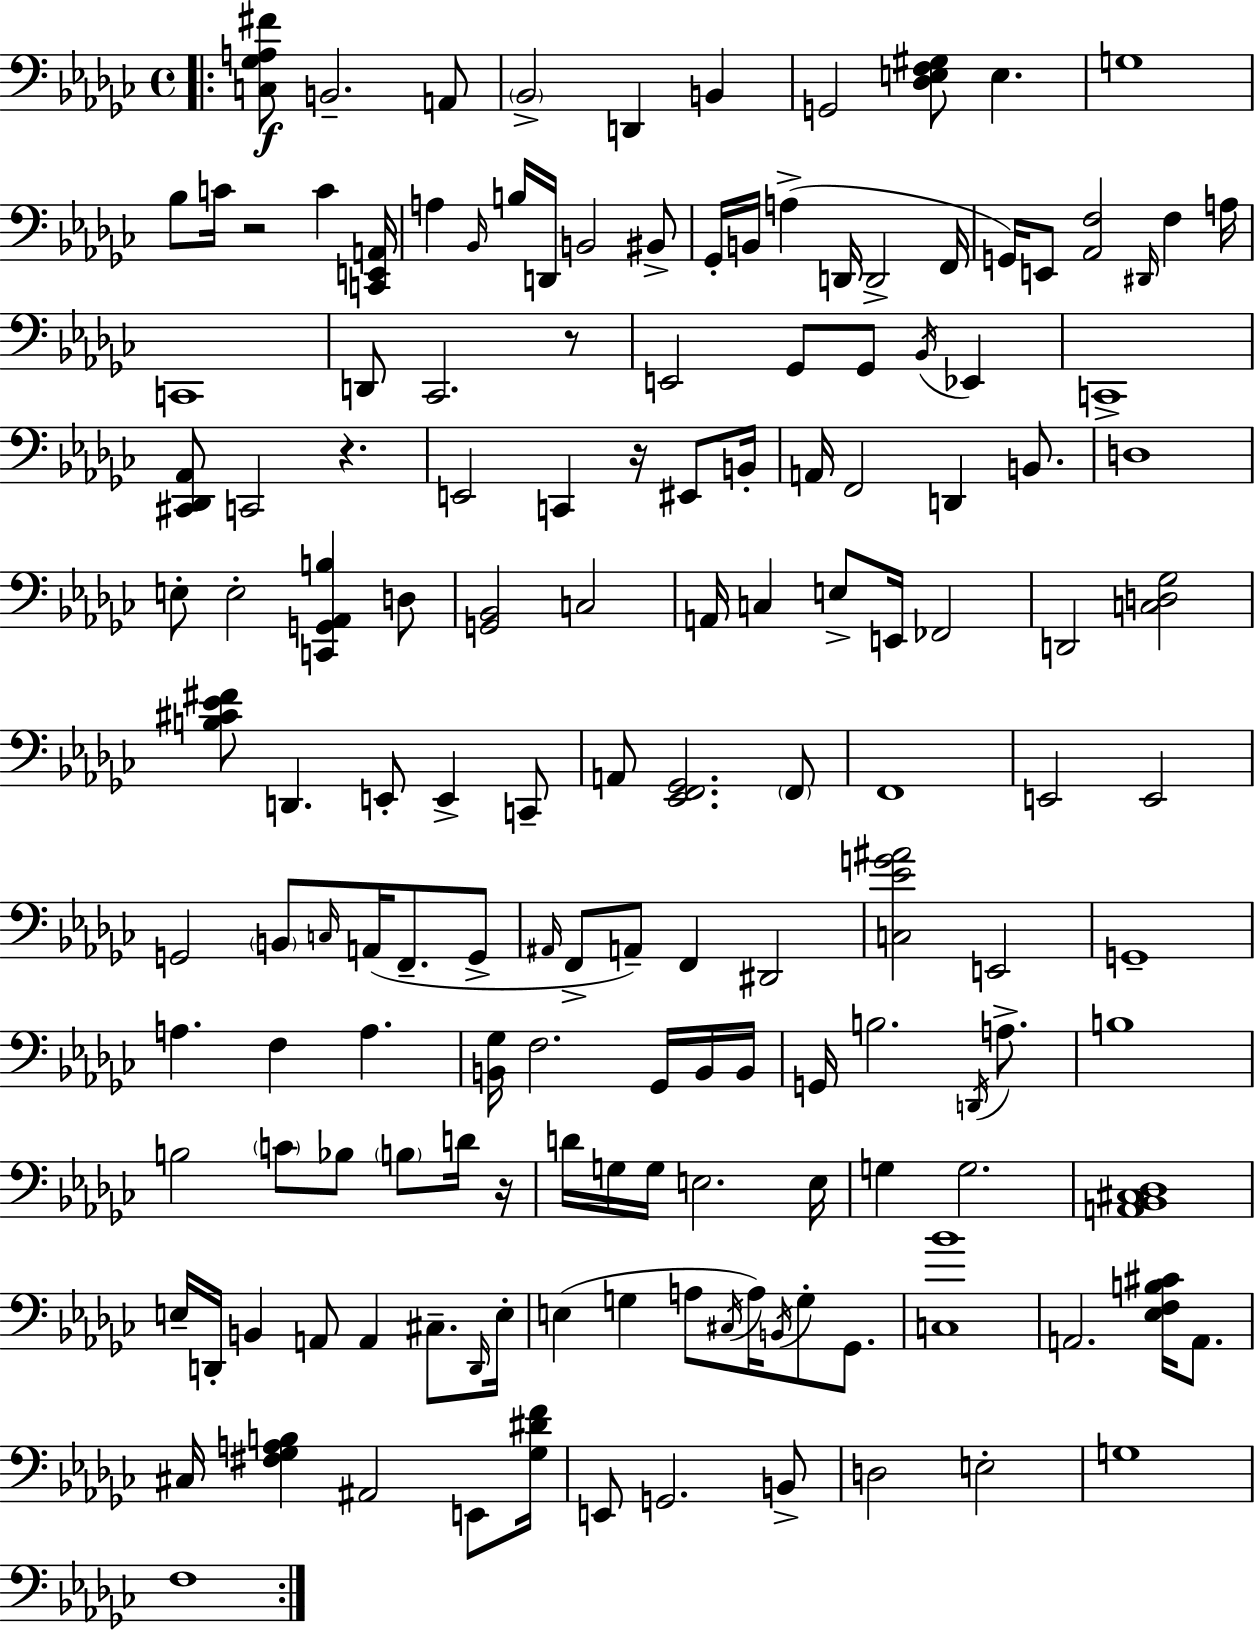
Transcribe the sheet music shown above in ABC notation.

X:1
T:
M:C
L:1/8
K:Ebm clef=bass
|: !f![=C,G,=A,^F] !tenuto!=B,,6 =A,, | !accent!B,,4 =D,,2 =B,,2 | =G,,4 [D,=E,F,^G,] =E,3 | =G,8 |
B, =C/2 z4 =C2 [=C,,=E,,=A,,]/2 | =A,2 {B,,/2} =B,/2 =D,,/2 =B,,4 !accent!^B,, | .G,,/2 =B,,/2 (!accent!=A,2 =D,,/2 !accent!=D,,4 F,,/2 | =G,,/2) =E,, [A,,F,]4 {^D,,/2} F,2 =A,/2 |
=C,,8 | =D,, C,,6 z | =E,,4 G,, G,, {/B,,/2} _E,,2 | !accent!=C,,8 |
[^C,,D,,A,,] =C,,4 z3 | =E,,4 =C,,2 z/2 ^E,, .=B,,/2 | =A,,/2 F,,4 =D,,2 =B,,3/2 | =D,8 |
.=E, .=E,4 [=C,,=G,,A,,=B,]2 =D, | [=G,,B,,]4 =C,4 | =A,,/2 =C,2 !accent!=E, =E,,/2 _F,,4 | =D,,4 [=C,=D,G,]4 |
[=B,^CE^F] =D,,3 .=E,, !accent!=E,,2 !tenuto!=C,, | =A,, [E,,F,,G,,]6 F,, | F,,8 | =E,,4 =E,,4 |
=G,,4 =B,, {=C,/2} (=A,,/2 !tenuto!F,,3/2 !accent!=G,, | {^A,,/2} !accent!F,, !tenuto!=A,,) F,,2 ^D,,4 | [=C,E=G^A]4 =E,,4 | !tenuto!=G,,8 |
=A,3 F,2 =A,3 | [=B,,G,]/2 F,6 G,,/2 =B,,/2 =B,,/2 | =G,,/2 =B,6 {/=D,,/2} !accent!=A,3/2 | =B,8 |
=B,4 =C _B, =B, =D/2 z/2 | =D/2 =G,/2 =G,/2 =E,6 =E,/2 | =G,2 =G,6 | [=A,,B,,^C,D,]8 |
!tenuto!=E,/2 .=D,,/2 =B,,2 =A,, =A,,2 !tenuto!^C,3/2 {=D,,/2} .=E,/2 | (=E,2 =G,2 =A, {/^C,/2} =A,/2) {/=B,,/2} .=G, _G,,3/2 | [=C,B]8 | =A,,6 [E,F,=B,^C]/2 =A,,3/2 |
^C,/2 [^F,G,=A,=B,]2 ^A,,4 =E,, [G,^D=F]/2 | =E,, =G,,6 !accent!=B,, | =D,4 .=E,4 | =G,8 |
F,8 :|